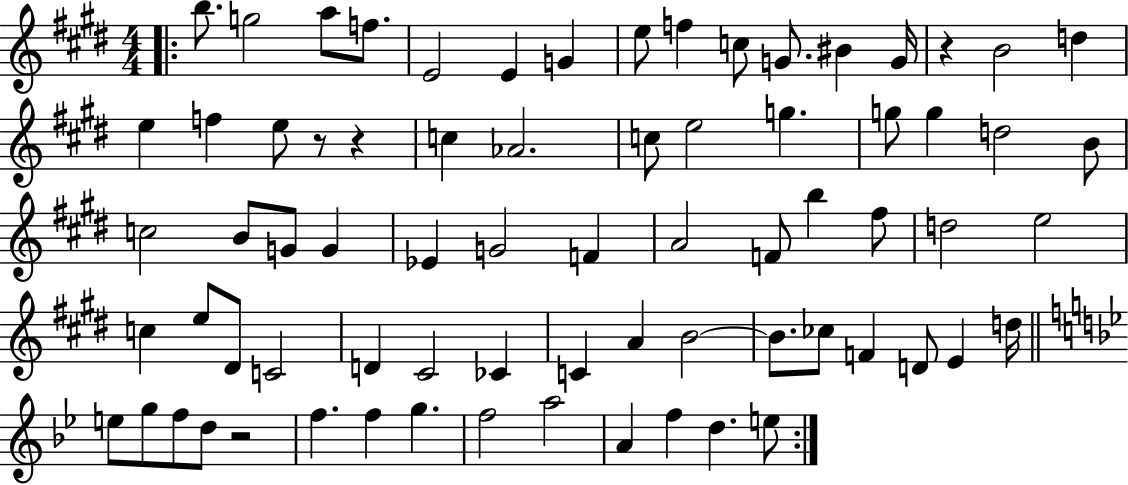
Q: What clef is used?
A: treble